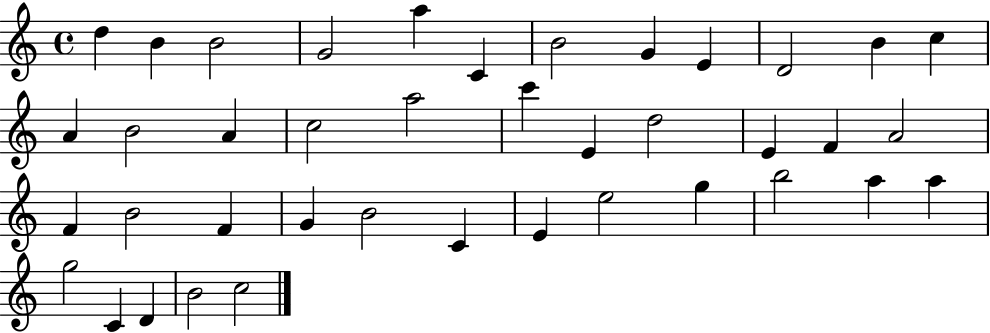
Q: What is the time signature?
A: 4/4